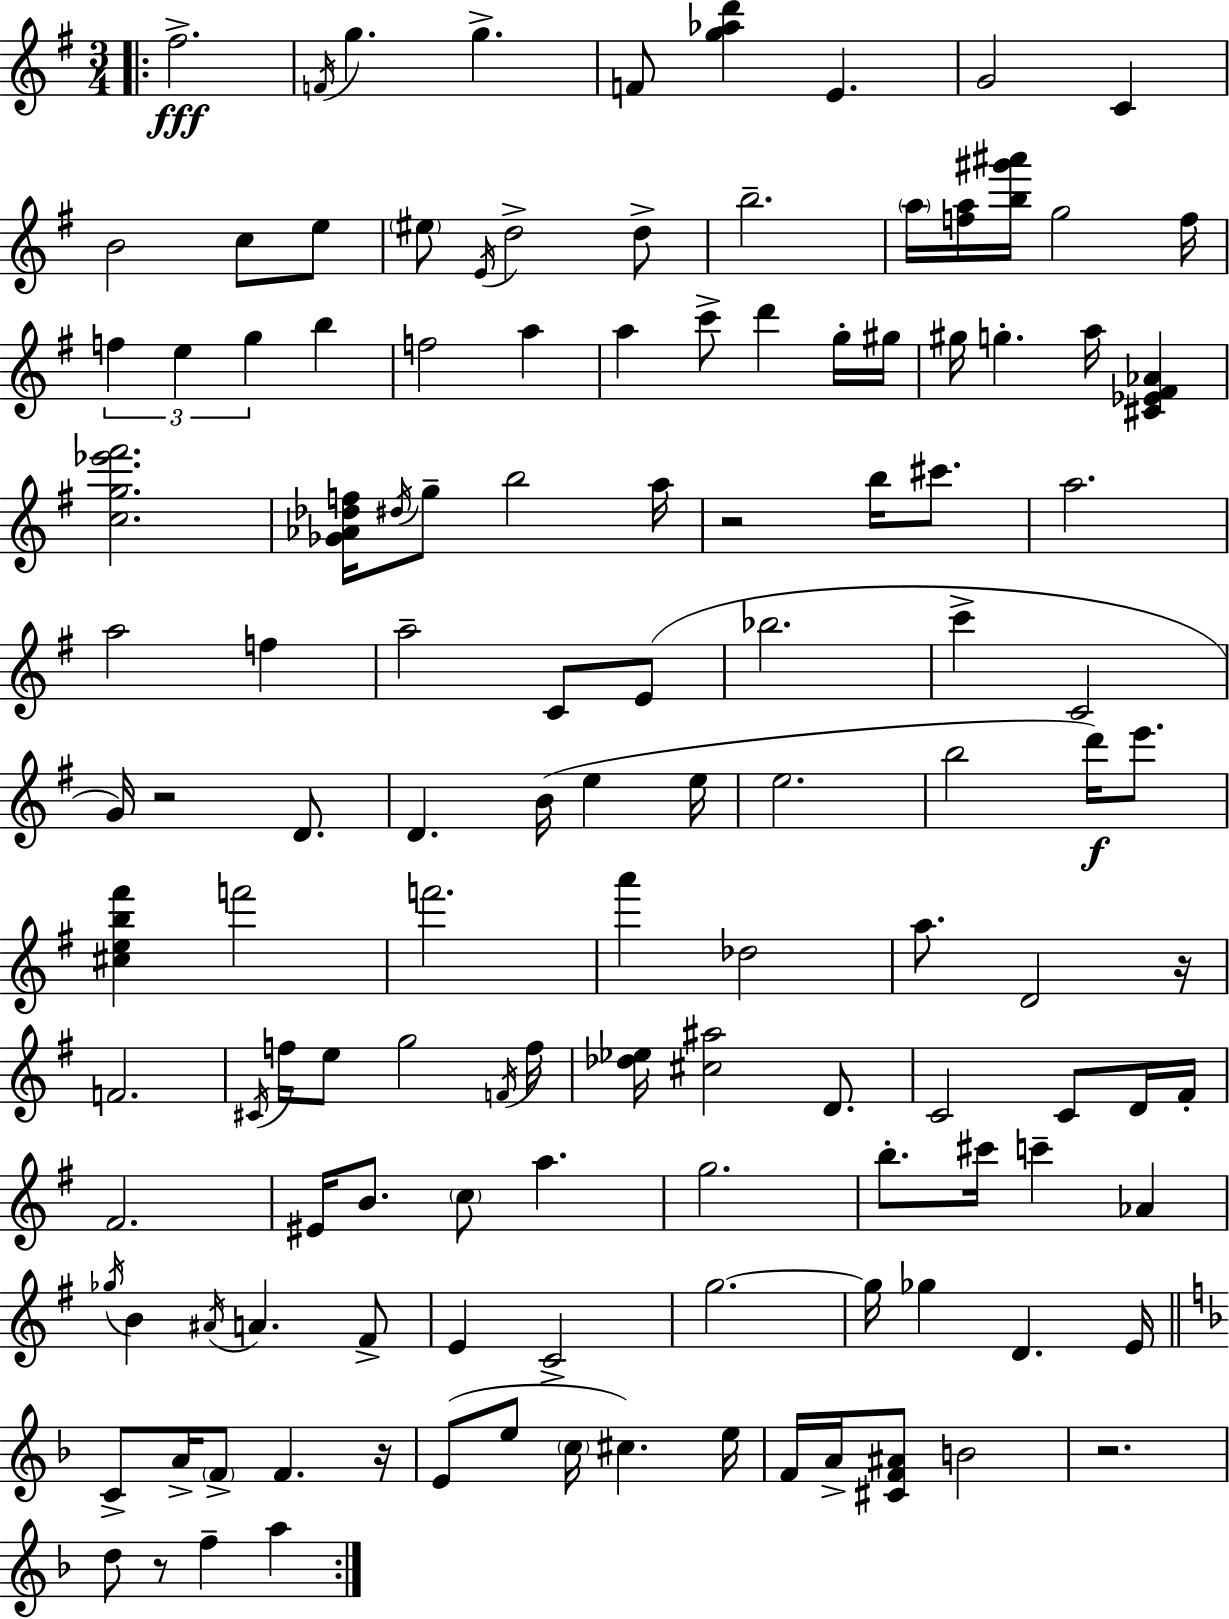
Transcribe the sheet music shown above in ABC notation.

X:1
T:
M:3/4
L:1/8
K:G
|: !fff!!accent!f6 | {/=F/2} g3 !accent!g3 | =F [g_ad']2 E3 | G4 C2 |
B4 c e | ^e {/=E/2} !accent!d4 !accent!d | !tenuto!b6 | a/2 [=fa]/2 [b^g'^a']/2 =g4 =f/2 |
(3=f2 e2 g2 b2 | =f4 a2 | a2 !accent!c' d'2 .g/2 ^g/2 | ^g/2 .=g3 a/2 [^C_EF_A]2 |
[cg_e'f']6 | [_G_A_d=f]/2 {/^d/2} !tenuto!=g b4 =a/2 | z4 b/2 ^c'3/2 | a6 |
a4 =f2 | !tenuto!a4 C (E | _b6 | !accent!c'2 C4 |
G/2) z4 D3/2 | D3 (B/2 e2 e/2 | e6 | b4 !f!d'/2) e'3/2 |
[^cebf']2 =f'4 | =f'6 | a'2 _d4 | a3/2 D4 z/2 |
=F6 | {/^C/2} =f/2 e g4 {/=F/2} =f/2 | [_d_e]/2 [^c^a]4 =D3/2 | C4 C D/2 .F/2 |
F6 | ^E/2 B3/2 c a3 | g6 | .b3/2 ^c'/2 !tenuto!=c'2 _A2 |
{/_g/2} B2 {/^A/2} =A3 !accent!F | E2 !accent!C4 | g6- | g/2 _g2 D3 E/2 ||
K:Dm
!accent!C !accent!A/2 !accent!F F3 z/2 | (E e c/2 ^c3) e/2 | F/2 !accent!A/2 [^CF^A] =B4 | z6 |
d z !tenuto!f2 a2 :|